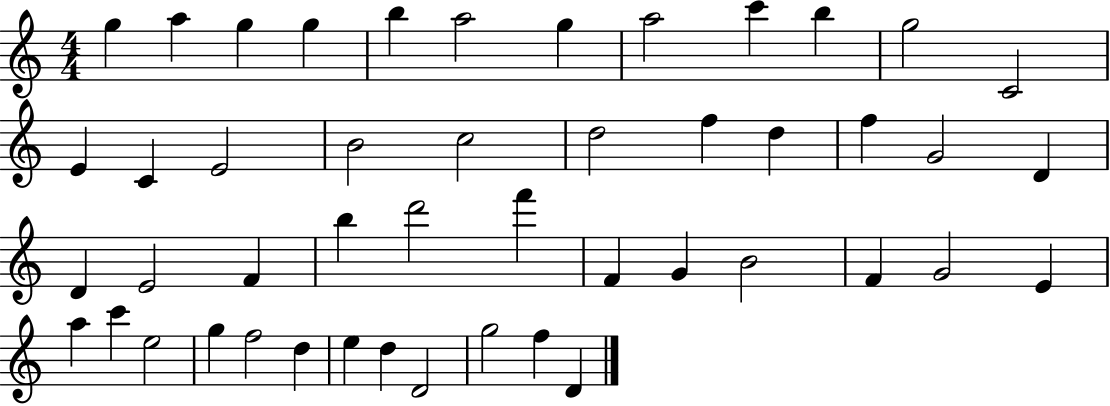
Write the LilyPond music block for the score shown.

{
  \clef treble
  \numericTimeSignature
  \time 4/4
  \key c \major
  g''4 a''4 g''4 g''4 | b''4 a''2 g''4 | a''2 c'''4 b''4 | g''2 c'2 | \break e'4 c'4 e'2 | b'2 c''2 | d''2 f''4 d''4 | f''4 g'2 d'4 | \break d'4 e'2 f'4 | b''4 d'''2 f'''4 | f'4 g'4 b'2 | f'4 g'2 e'4 | \break a''4 c'''4 e''2 | g''4 f''2 d''4 | e''4 d''4 d'2 | g''2 f''4 d'4 | \break \bar "|."
}